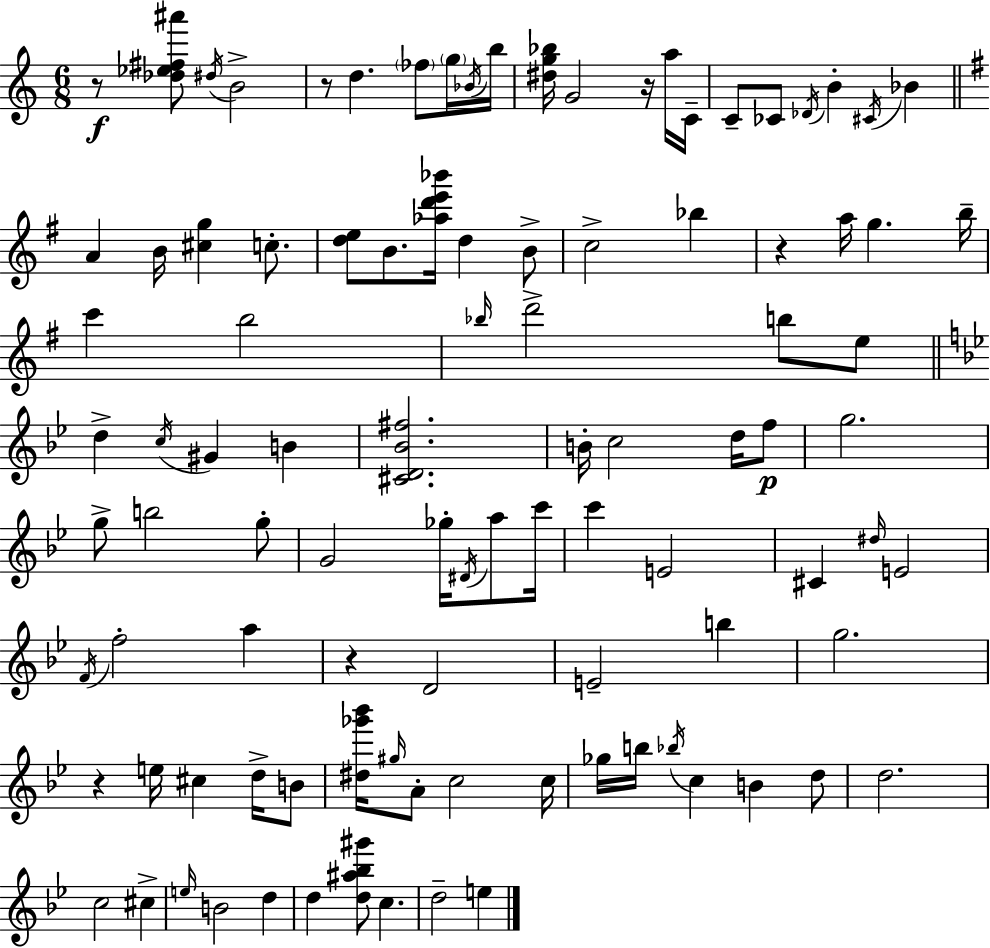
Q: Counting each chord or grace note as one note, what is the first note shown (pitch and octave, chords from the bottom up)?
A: [Db5,Eb5,F#5,A#6]